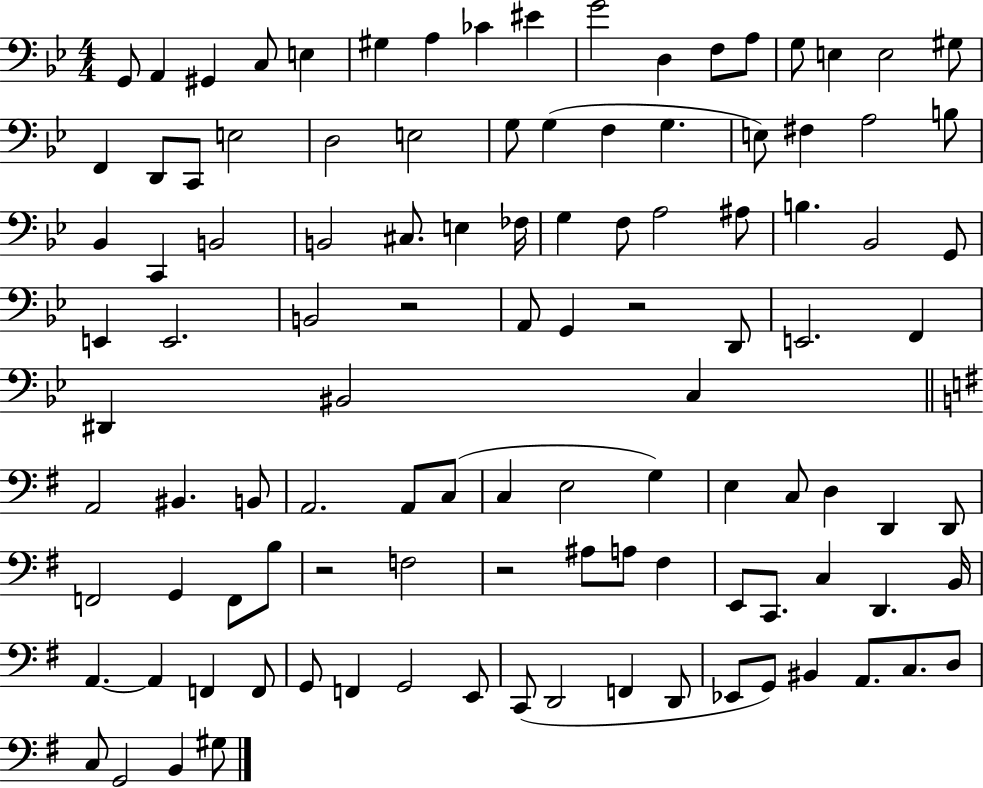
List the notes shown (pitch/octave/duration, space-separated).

G2/e A2/q G#2/q C3/e E3/q G#3/q A3/q Cb4/q E#4/q G4/h D3/q F3/e A3/e G3/e E3/q E3/h G#3/e F2/q D2/e C2/e E3/h D3/h E3/h G3/e G3/q F3/q G3/q. E3/e F#3/q A3/h B3/e Bb2/q C2/q B2/h B2/h C#3/e. E3/q Fb3/s G3/q F3/e A3/h A#3/e B3/q. Bb2/h G2/e E2/q E2/h. B2/h R/h A2/e G2/q R/h D2/e E2/h. F2/q D#2/q B#2/h C3/q A2/h B#2/q. B2/e A2/h. A2/e C3/e C3/q E3/h G3/q E3/q C3/e D3/q D2/q D2/e F2/h G2/q F2/e B3/e R/h F3/h R/h A#3/e A3/e F#3/q E2/e C2/e. C3/q D2/q. B2/s A2/q. A2/q F2/q F2/e G2/e F2/q G2/h E2/e C2/e D2/h F2/q D2/e Eb2/e G2/e B#2/q A2/e. C3/e. D3/e C3/e G2/h B2/q G#3/e